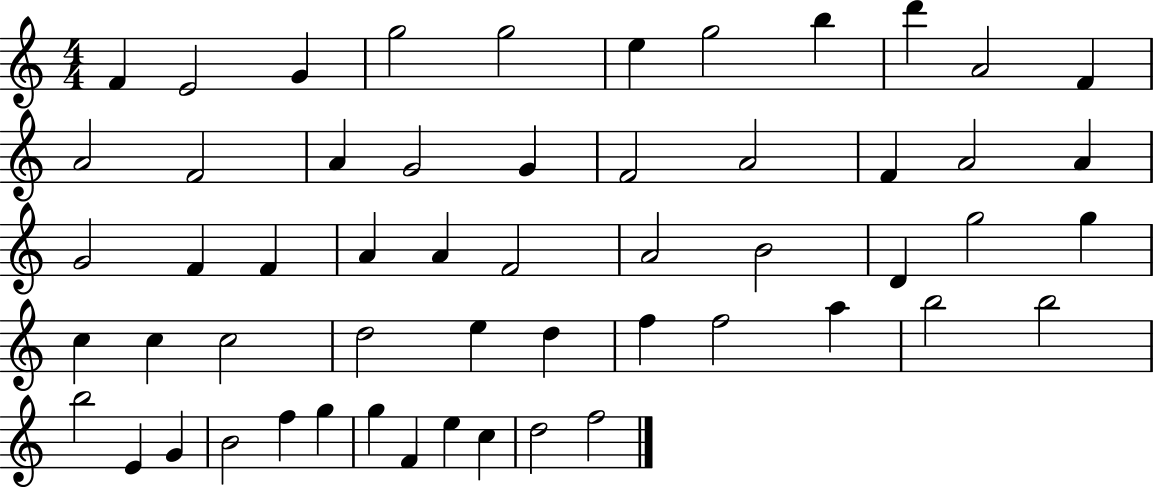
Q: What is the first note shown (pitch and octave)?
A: F4